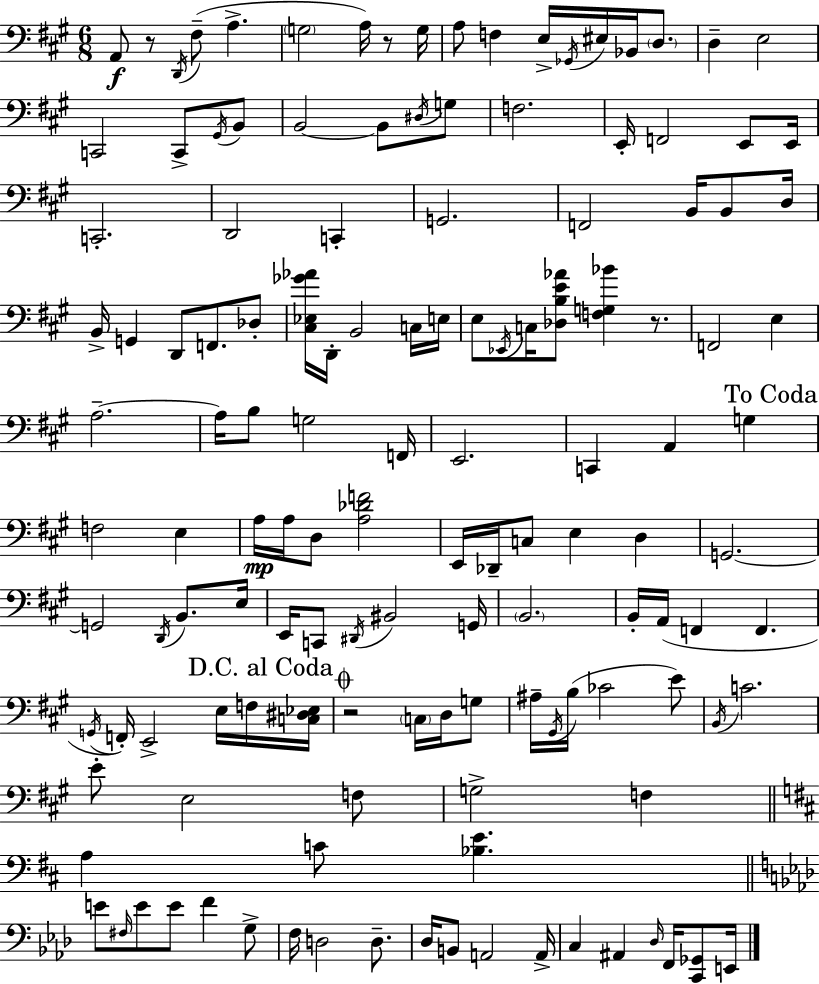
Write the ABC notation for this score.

X:1
T:
M:6/8
L:1/8
K:A clef=bass
!f!A,, z {/D,,/2} (!tenuto!F, !accent!A,3 | =G,4 A,/2) z =G,/2 | A, =F,2 !accent!E,/2 {/_G,,/2} ^E,/2 _B,,/2 D,3/2 | !tenuto!D,2 E,4 |
=C,,4 !accent!=C,, {/G,,/2} B,, | B,,4- B,, {/^D,/2} =G, | =F,6 | .E,,/2 =F,,4 E,, E,,/2 |
.=C,,6 | D,,4 .=C,,2 | =G,,6 | =F,,4 B,,/2 B,, D,/2 |
!accent!B,,/2 =G,,2 D,, =F,,3/2 ._D, | [C,_E,_G_A]/2 .D,,/2 B,,4 =C,/2 =E,/2 | E, {/_E,,/2} =C,/2 [_D,B,=E_A] [=F,=G,_B]2 z3/2 | =F,,4 E,2 |
!tenuto!A,6- | A,/2 B, =G,4 =F,,/2 | E,,6 | =C,,2 A,,2 =G,2 "^To Coda"|
=F,4 E,2 | !mp!A,/2 A,/2 D, [A,_D=F]4 | E,,/2 !tenuto!_D,,/2 =C, E,2 =D,2 | =G,,6- |
=G,,4 {/D,,/2} B,,3/2 E,/2 | E,,/2 =C,, {/^D,,/2} ^B,,4 =G,,/2 | B,,6 | .B,,/2 (A,,/2 =F,,2 =F,,3 |
{/=G,,/2} .=F,,/2) !accent!E,,4 E,/2 =F,/2 [=C,^D,_E,]/2 "^D.C. al Coda"| !coda!z4 =C,/2 D,/2 =G, | !tenuto!^A,/2 {/G,,/2} (B,/2 _C4 E) | {/B,,/2} =C6 |
.E E,4 =F, | !accent!=G,4 =F,2 ||
K:D clef=bass
A,2 =C [_B,E]3 ||
K:Ab clef=bass
=E {^F,/2} =E =E =F2 !accent!G, | F,/2 =D,4 !tenuto!=D,3/2 | D,/2 =B,, =A,,4 !accent!=A,,/2 | C,2 ^A,,2 {D,/2} F,,/2 [C,,_G,,] =E,,/2 |]